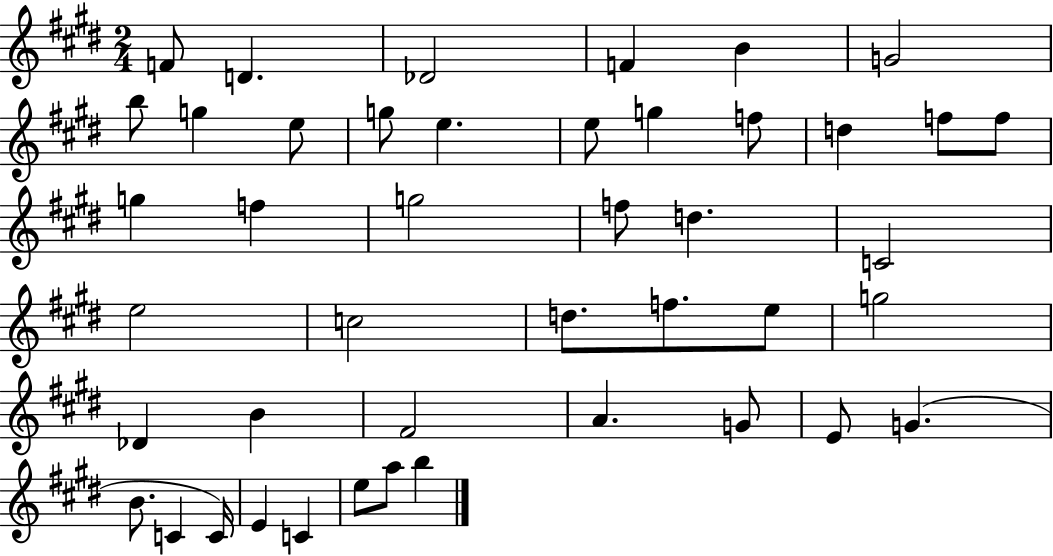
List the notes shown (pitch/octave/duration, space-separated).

F4/e D4/q. Db4/h F4/q B4/q G4/h B5/e G5/q E5/e G5/e E5/q. E5/e G5/q F5/e D5/q F5/e F5/e G5/q F5/q G5/h F5/e D5/q. C4/h E5/h C5/h D5/e. F5/e. E5/e G5/h Db4/q B4/q F#4/h A4/q. G4/e E4/e G4/q. B4/e. C4/q C4/s E4/q C4/q E5/e A5/e B5/q